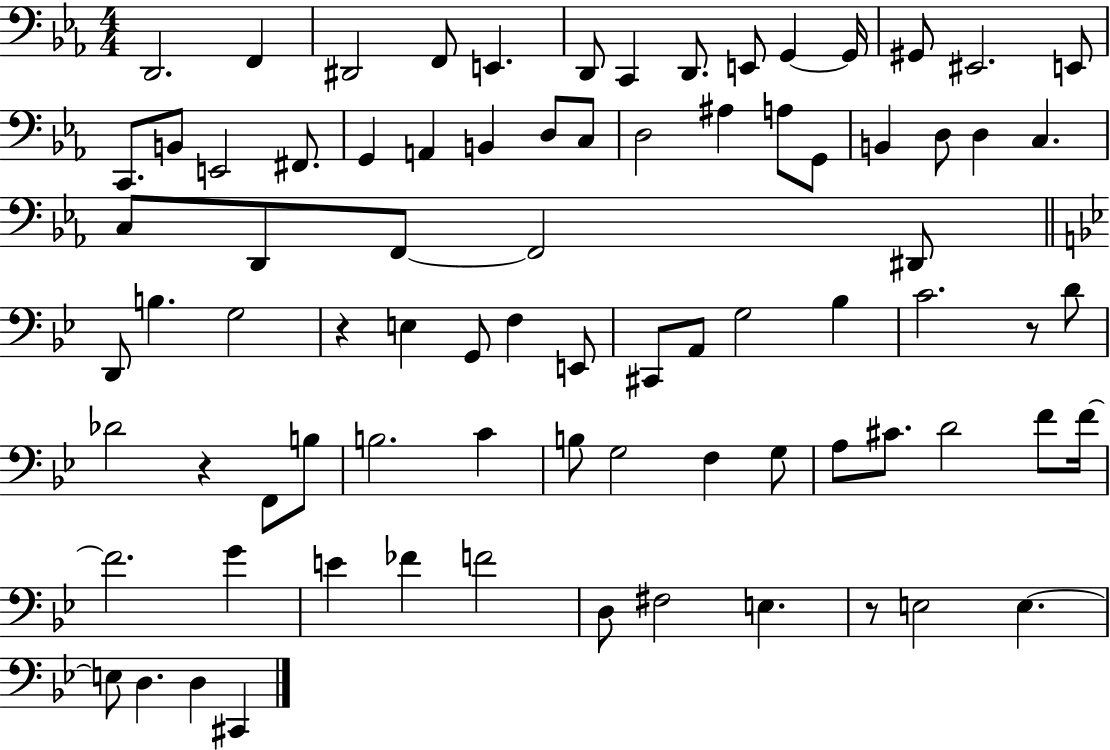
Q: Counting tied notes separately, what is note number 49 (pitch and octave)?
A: D4